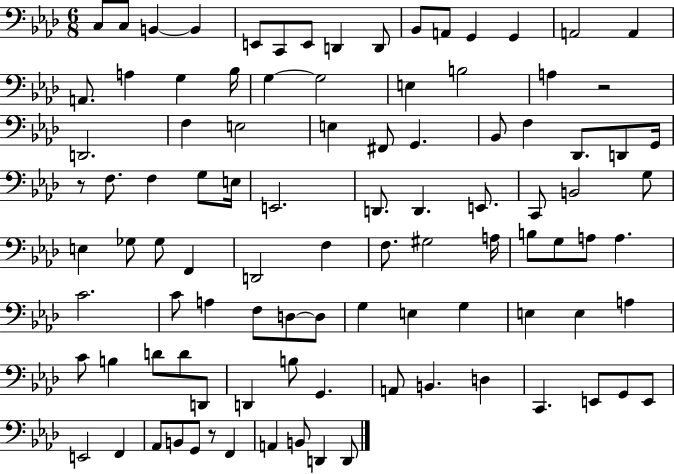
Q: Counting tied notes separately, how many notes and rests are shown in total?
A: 99